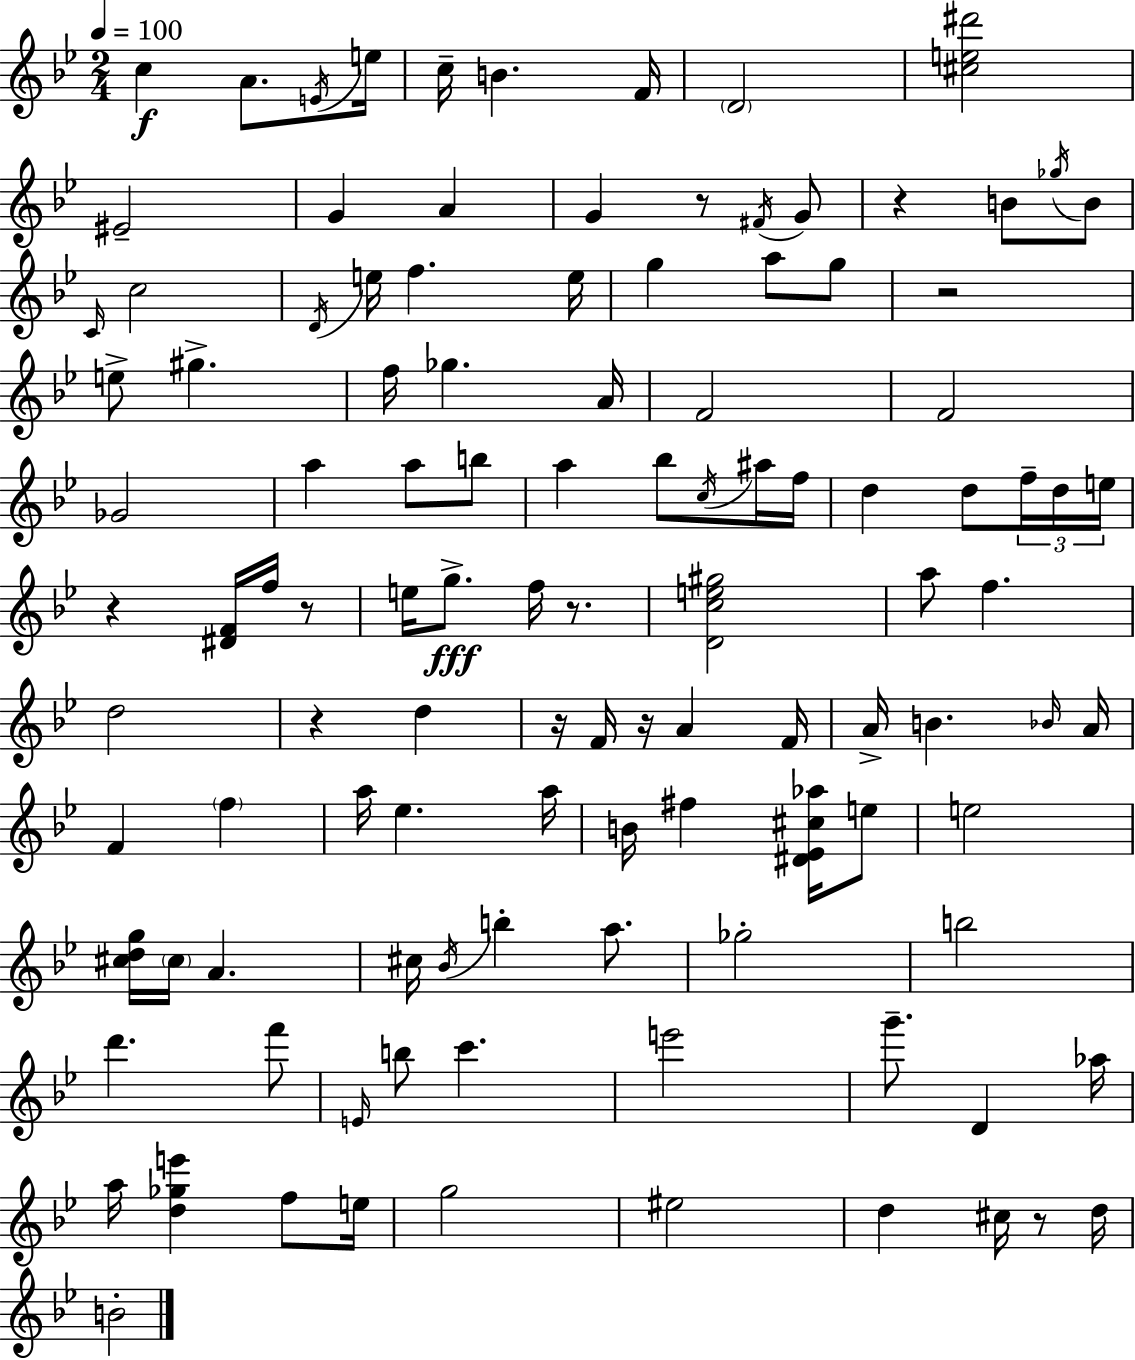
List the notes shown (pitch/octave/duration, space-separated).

C5/q A4/e. {E4/s} E5/s C5/s B4/q. F4/s D4/h [C#5,E5,D#6]/h E#4/h G4/q A4/q G4/q R/e {F#4/s} G4/e R/q B4/e {Gb5/s} B4/e {C4/s} C5/h {D4/s} E5/s F5/q. E5/s G5/q A5/e G5/e R/h E5/e G#5/q. F5/s Gb5/q. A4/s F4/h F4/h Gb4/h A5/q A5/e B5/e A5/q Bb5/e {C5/s} A#5/s F5/s D5/q D5/e 3(F5/s D5/s E5/s) R/q [D#4,F4]/s F5/s R/e E5/s G5/e. F5/s R/e. [D4,C5,E5,G#5]/h A5/e F5/q. D5/h R/q D5/q R/s F4/s R/s A4/q F4/s A4/s B4/q. {Bb4/s} A4/s F4/q F5/q A5/s Eb5/q. A5/s B4/s F#5/q [D#4,Eb4,C#5,Ab5]/s E5/e E5/h [C#5,D5,G5]/s C#5/s A4/q. C#5/s {Bb4/s} B5/q A5/e. Gb5/h B5/h D6/q. F6/e {E4/s} B5/e C6/q. E6/h G6/e. D4/q Ab5/s A5/s [D5,Gb5,E6]/q F5/e E5/s G5/h E#5/h D5/q C#5/s R/e D5/s B4/h